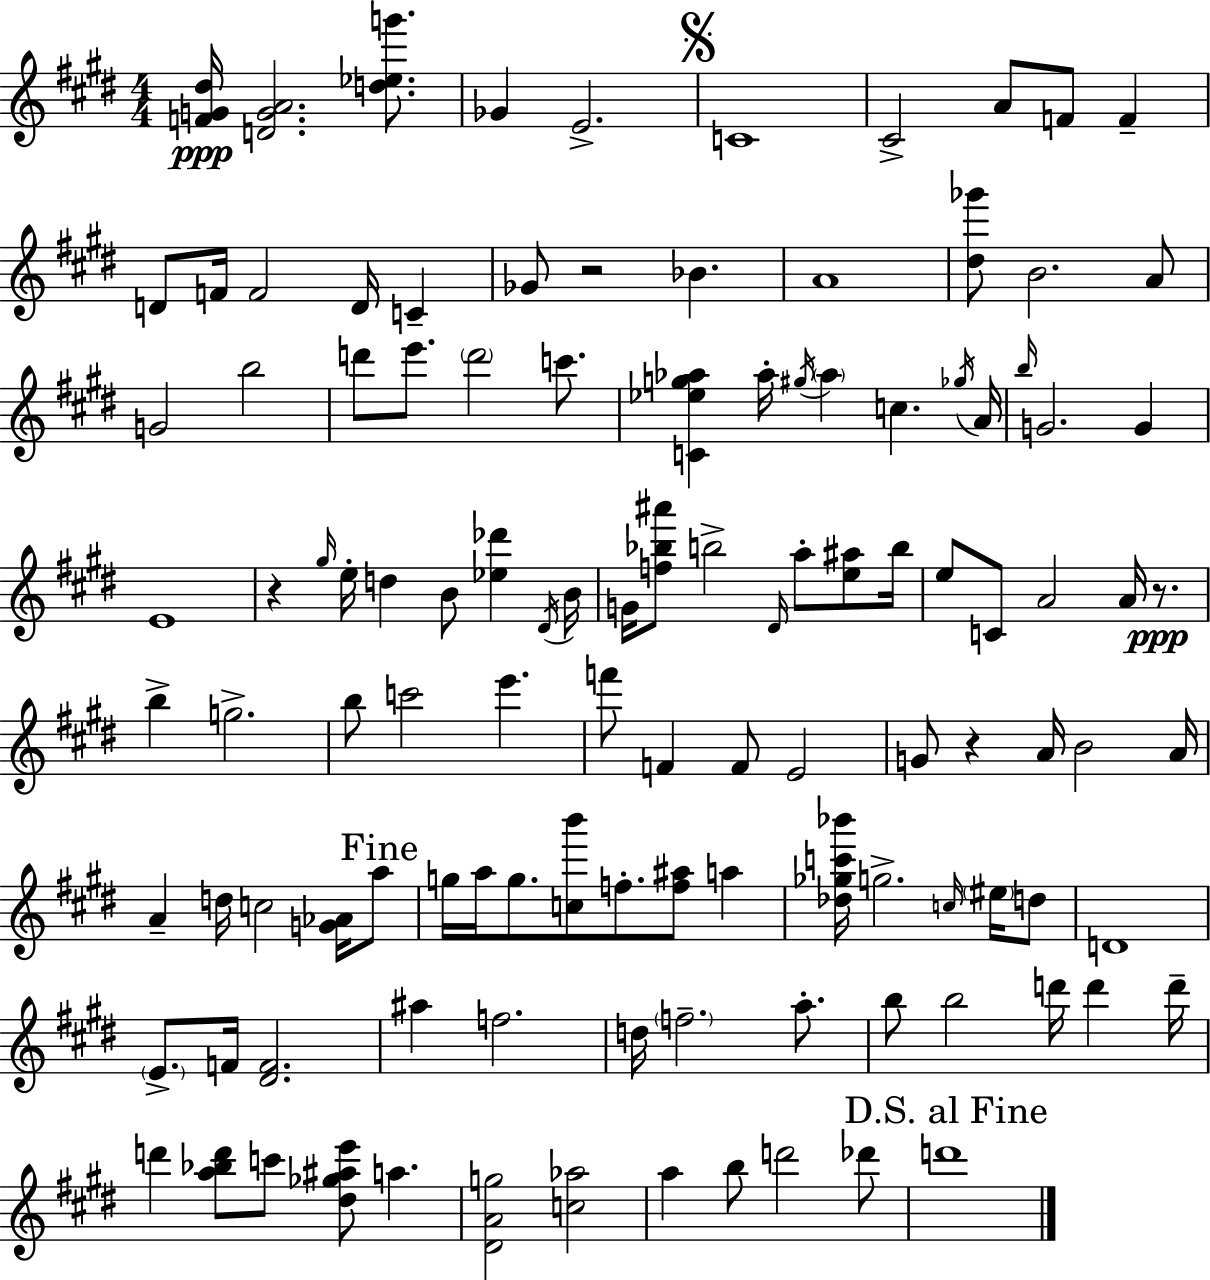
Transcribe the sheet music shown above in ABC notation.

X:1
T:
M:4/4
L:1/8
K:E
!ppp![=F=Gd]/2 [=D=GA]6 [=d_e=g']3/2 | _G2 !accent!E6 !segno!| =C8 | !accent!C4 A =F !tenuto!=F2 |
=D =F/2 =F4 =D/2 !tenuto!=C2 | _G z4 _B3 | A8 | [d_g'] B6 A |
=G4 b4 | =d' e'3/2 =d'4 =c'3/2 | [=C_e=g_a]2 ._a/2 {/^g/2} _a2 =c3 {/_g/2} =A/2 | {b/2} =G6 =G2 |
E8 | z2 {g/2} .e/2 =d2 B [_e_d']2 {/^D/2} B/2 | =G/2 [=f_b^a'] !accent!=b4 {D/2} .=a [e^a] =b/2 | e =C A4 A/2 !ppp!z3/2 |
!accent!b2 !accent!=g6 | b =c'4 e'3 | =f' =F2 =F E4 | =G z2 A/2 B4 A/2 |
!tenuto!A2 =d/2 =c4 [=G_A]/2 =a "^Fine"| =g/2 a/2 =g3/2 [=cb'] .=f3/2 [=f^a] =a2 | [_d_g=c'_b']/2 !accent!=g6 {=c/2} ^e/2 =d | =D8 |
!accent!E3/2 =F/2 [D=F]6 | ^a2 =f6 | =d/2 !tenuto!=f6 .a3/2 | b b4 =d'/2 =d'2 !tenuto!=d'/2 |
=d'2 [a_b=d'] =c' [^d_g^ae'] =a3 | [DA=g]4 [=c_a]4 | a2 b =d'4 _d' | =d'8 "^D.S. al Fine"|]